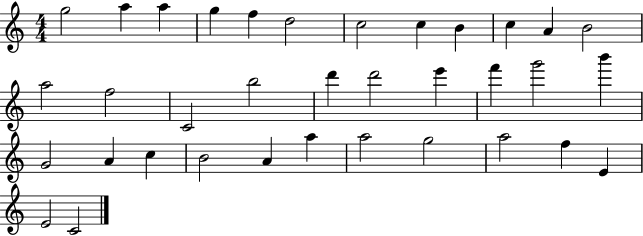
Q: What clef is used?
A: treble